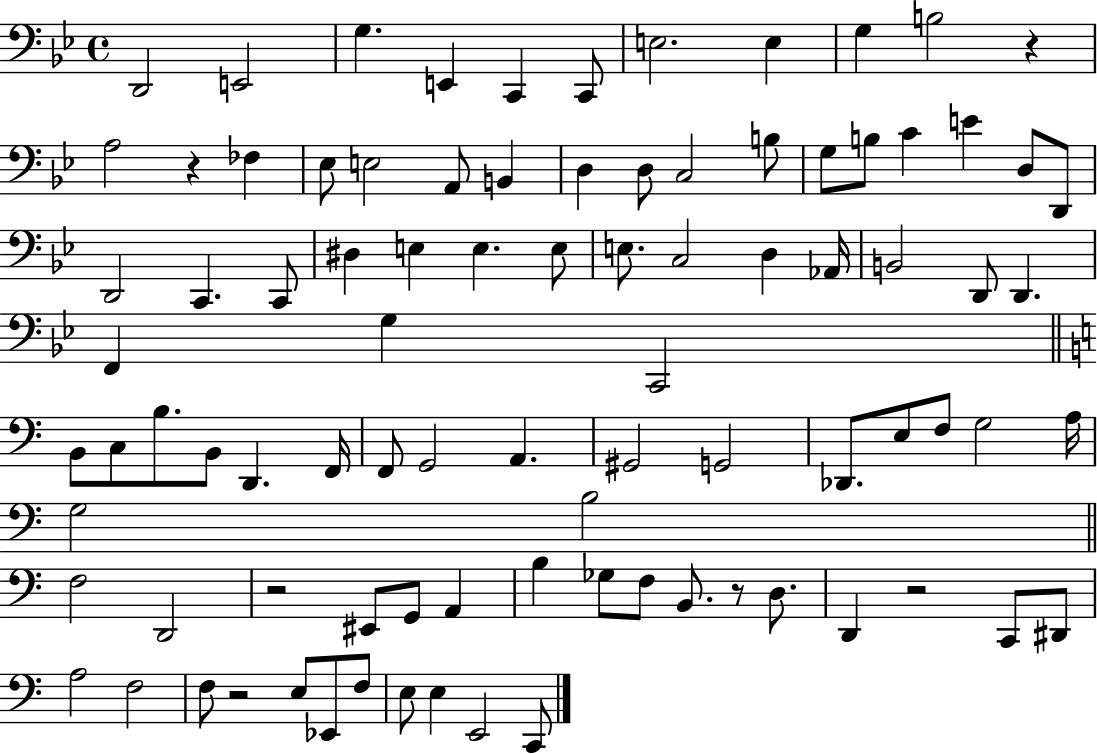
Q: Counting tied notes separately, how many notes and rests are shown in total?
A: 90